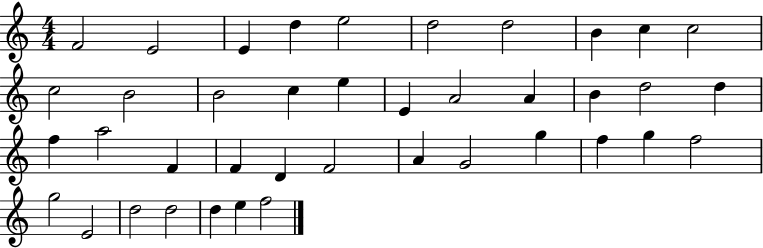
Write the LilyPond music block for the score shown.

{
  \clef treble
  \numericTimeSignature
  \time 4/4
  \key c \major
  f'2 e'2 | e'4 d''4 e''2 | d''2 d''2 | b'4 c''4 c''2 | \break c''2 b'2 | b'2 c''4 e''4 | e'4 a'2 a'4 | b'4 d''2 d''4 | \break f''4 a''2 f'4 | f'4 d'4 f'2 | a'4 g'2 g''4 | f''4 g''4 f''2 | \break g''2 e'2 | d''2 d''2 | d''4 e''4 f''2 | \bar "|."
}